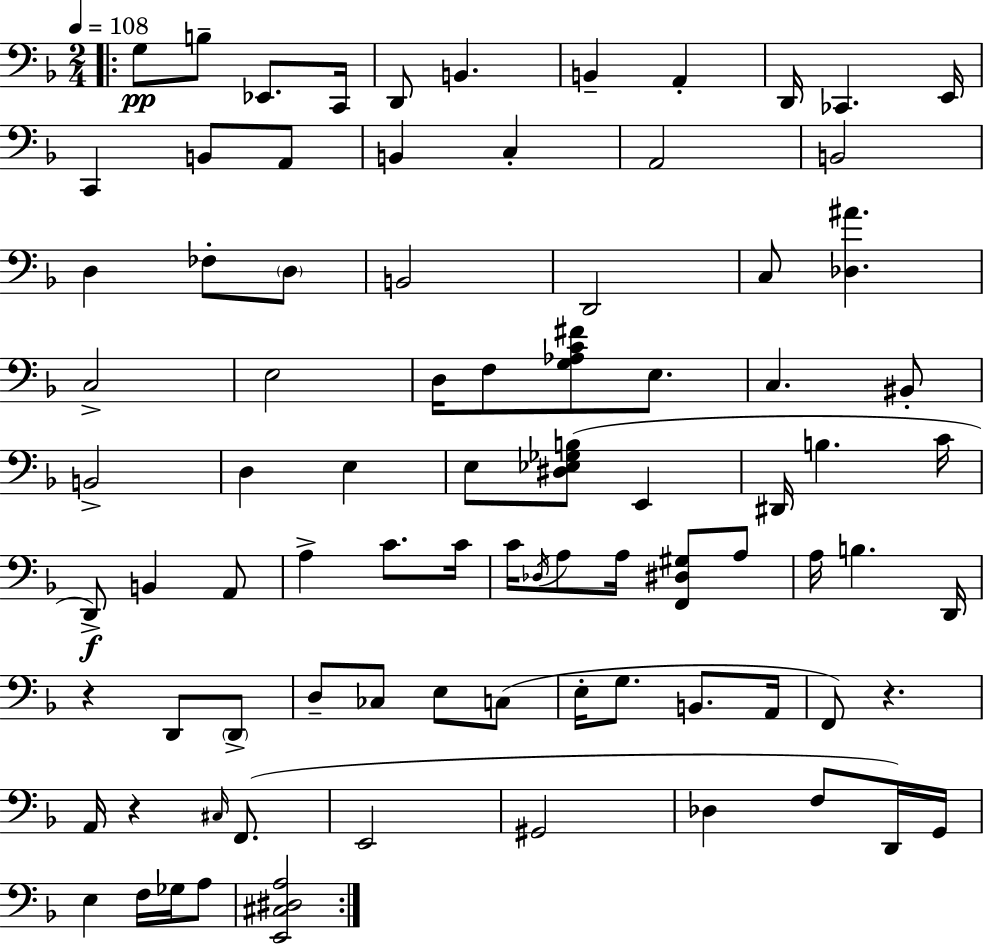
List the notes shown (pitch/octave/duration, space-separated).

G3/e B3/e Eb2/e. C2/s D2/e B2/q. B2/q A2/q D2/s Cb2/q. E2/s C2/q B2/e A2/e B2/q C3/q A2/h B2/h D3/q Fb3/e D3/e B2/h D2/h C3/e [Db3,A#4]/q. C3/h E3/h D3/s F3/e [G3,Ab3,C4,F#4]/e E3/e. C3/q. B#2/e B2/h D3/q E3/q E3/e [D#3,Eb3,Gb3,B3]/e E2/q D#2/s B3/q. C4/s D2/e B2/q A2/e A3/q C4/e. C4/s C4/s {Db3/s} A3/e A3/s [F2,D#3,G#3]/e A3/e A3/s B3/q. D2/s R/q D2/e D2/e D3/e Cb3/e E3/e C3/e E3/s G3/e. B2/e. A2/s F2/e R/q. A2/s R/q {C#3/s} F2/e. E2/h G#2/h Db3/q F3/e D2/s G2/s E3/q F3/s Gb3/s A3/e [E2,C#3,D#3,A3]/h